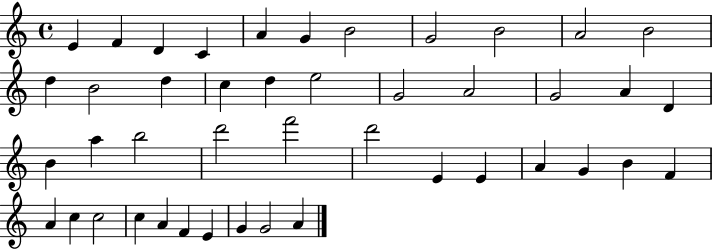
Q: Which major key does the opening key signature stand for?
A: C major